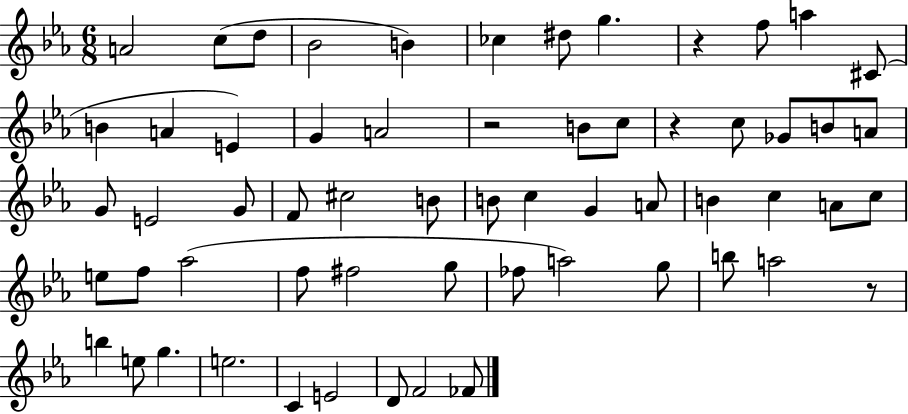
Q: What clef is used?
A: treble